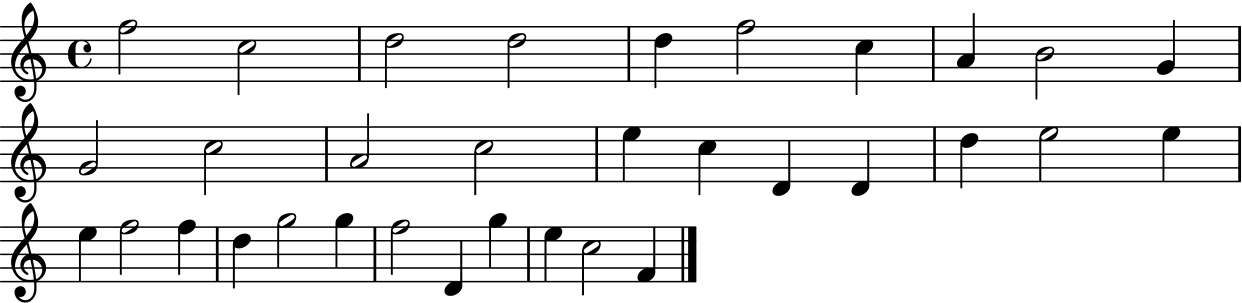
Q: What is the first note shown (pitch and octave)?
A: F5